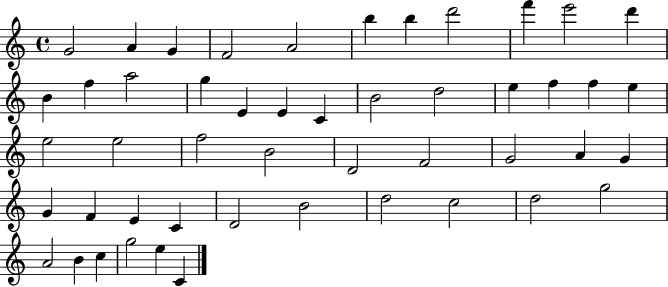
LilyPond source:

{
  \clef treble
  \time 4/4
  \defaultTimeSignature
  \key c \major
  g'2 a'4 g'4 | f'2 a'2 | b''4 b''4 d'''2 | f'''4 e'''2 d'''4 | \break b'4 f''4 a''2 | g''4 e'4 e'4 c'4 | b'2 d''2 | e''4 f''4 f''4 e''4 | \break e''2 e''2 | f''2 b'2 | d'2 f'2 | g'2 a'4 g'4 | \break g'4 f'4 e'4 c'4 | d'2 b'2 | d''2 c''2 | d''2 g''2 | \break a'2 b'4 c''4 | g''2 e''4 c'4 | \bar "|."
}